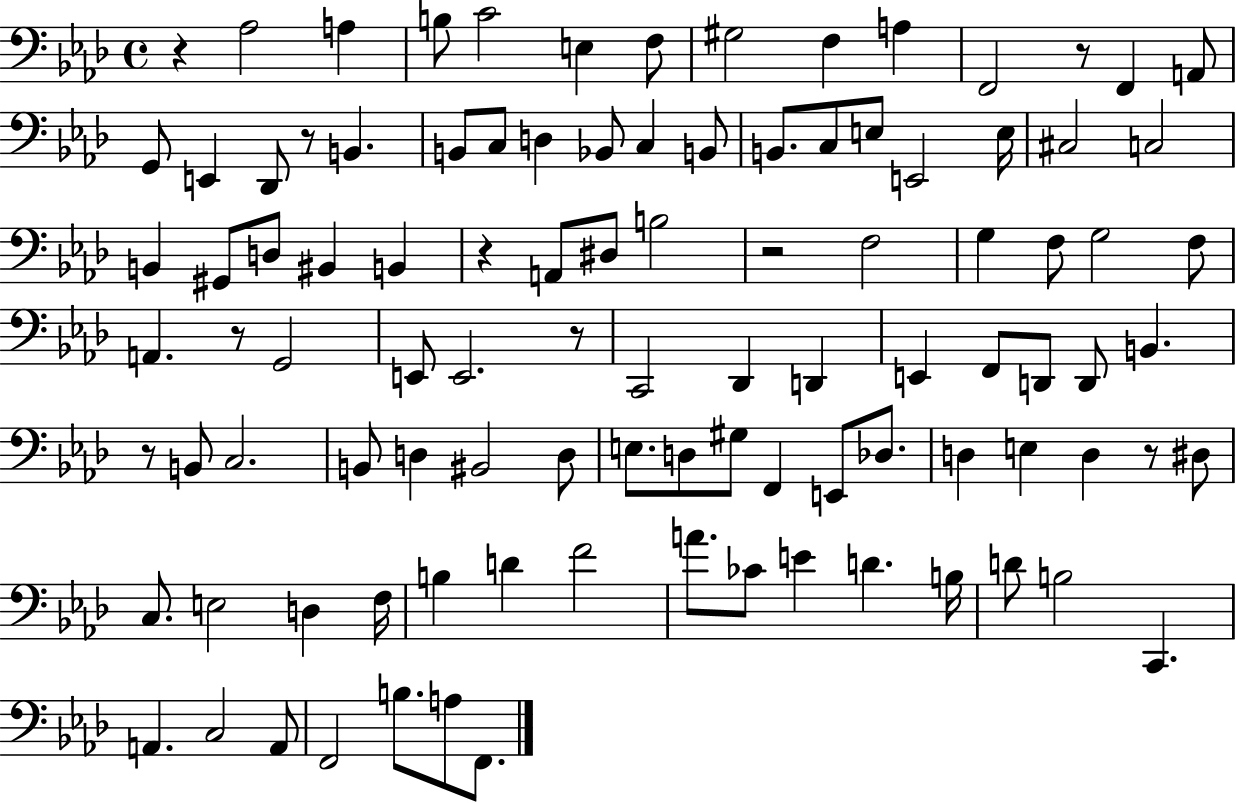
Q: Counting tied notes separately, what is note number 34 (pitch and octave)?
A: B2